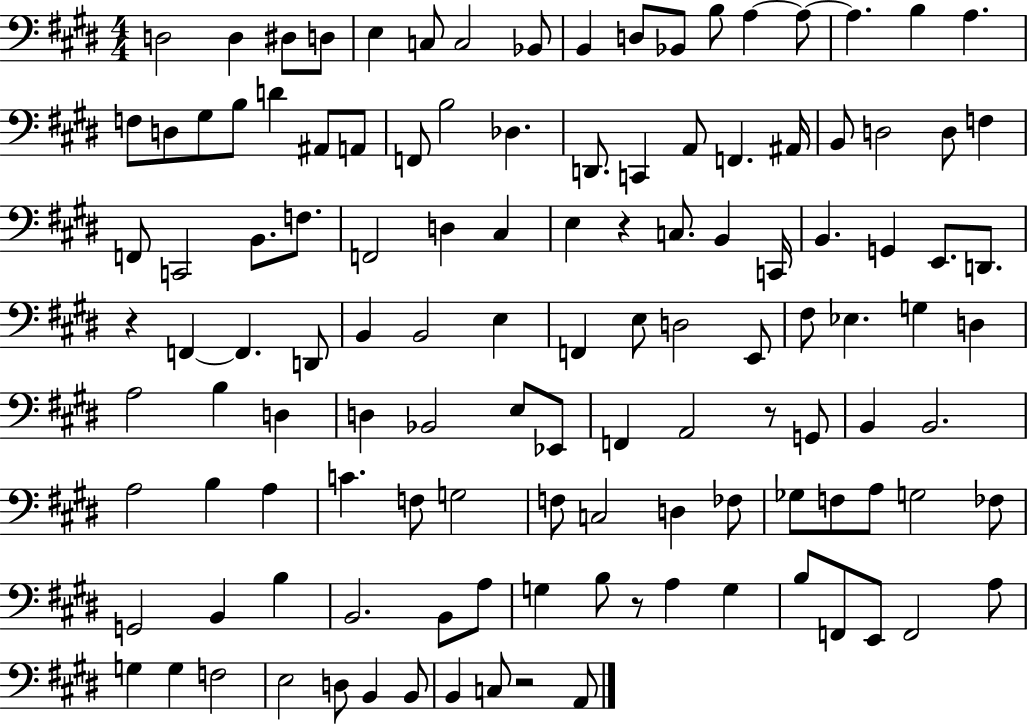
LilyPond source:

{
  \clef bass
  \numericTimeSignature
  \time 4/4
  \key e \major
  d2 d4 dis8 d8 | e4 c8 c2 bes,8 | b,4 d8 bes,8 b8 a4~ a8~ | a4. b4 a4. | \break f8 d8 gis8 b8 d'4 ais,8 a,8 | f,8 b2 des4. | d,8. c,4 a,8 f,4. ais,16 | b,8 d2 d8 f4 | \break f,8 c,2 b,8. f8. | f,2 d4 cis4 | e4 r4 c8. b,4 c,16 | b,4. g,4 e,8. d,8. | \break r4 f,4~ f,4. d,8 | b,4 b,2 e4 | f,4 e8 d2 e,8 | fis8 ees4. g4 d4 | \break a2 b4 d4 | d4 bes,2 e8 ees,8 | f,4 a,2 r8 g,8 | b,4 b,2. | \break a2 b4 a4 | c'4. f8 g2 | f8 c2 d4 fes8 | ges8 f8 a8 g2 fes8 | \break g,2 b,4 b4 | b,2. b,8 a8 | g4 b8 r8 a4 g4 | b8 f,8 e,8 f,2 a8 | \break g4 g4 f2 | e2 d8 b,4 b,8 | b,4 c8 r2 a,8 | \bar "|."
}